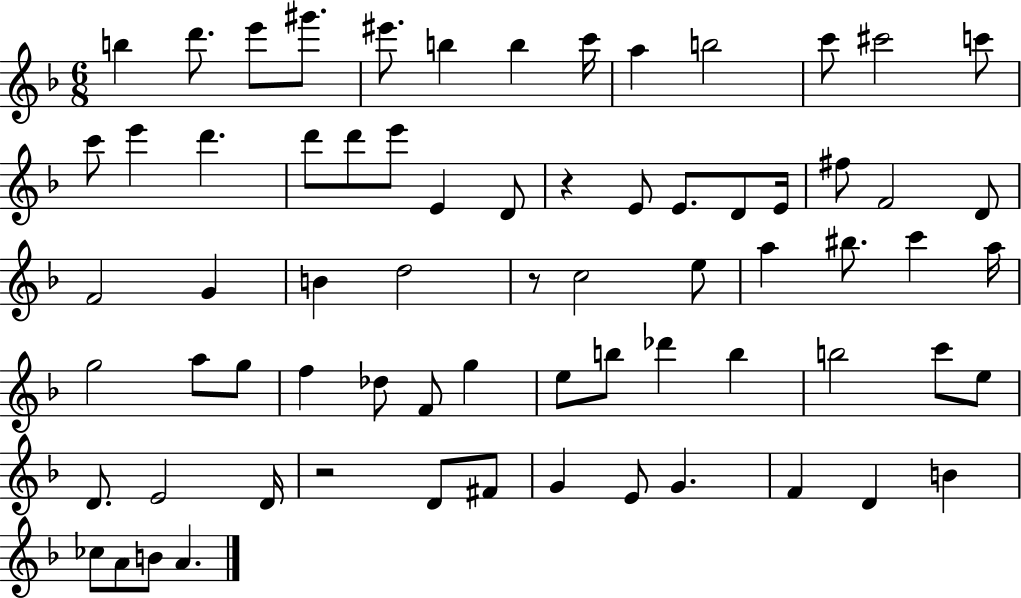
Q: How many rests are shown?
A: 3